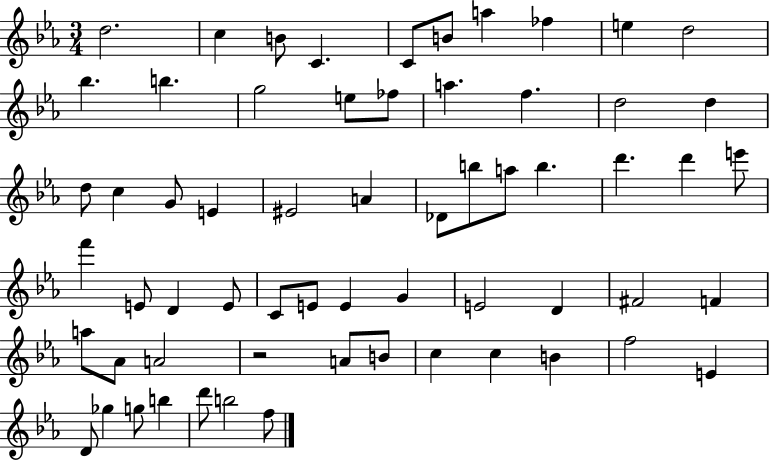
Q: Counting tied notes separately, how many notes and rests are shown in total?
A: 62